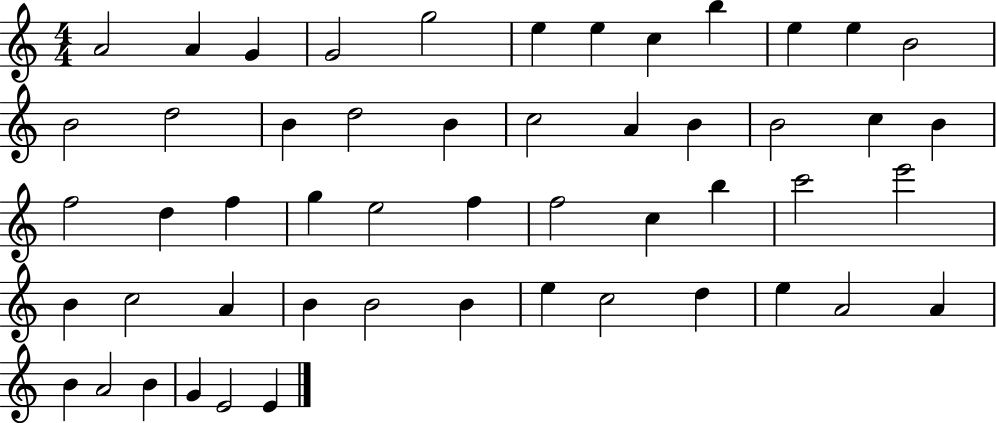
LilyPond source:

{
  \clef treble
  \numericTimeSignature
  \time 4/4
  \key c \major
  a'2 a'4 g'4 | g'2 g''2 | e''4 e''4 c''4 b''4 | e''4 e''4 b'2 | \break b'2 d''2 | b'4 d''2 b'4 | c''2 a'4 b'4 | b'2 c''4 b'4 | \break f''2 d''4 f''4 | g''4 e''2 f''4 | f''2 c''4 b''4 | c'''2 e'''2 | \break b'4 c''2 a'4 | b'4 b'2 b'4 | e''4 c''2 d''4 | e''4 a'2 a'4 | \break b'4 a'2 b'4 | g'4 e'2 e'4 | \bar "|."
}